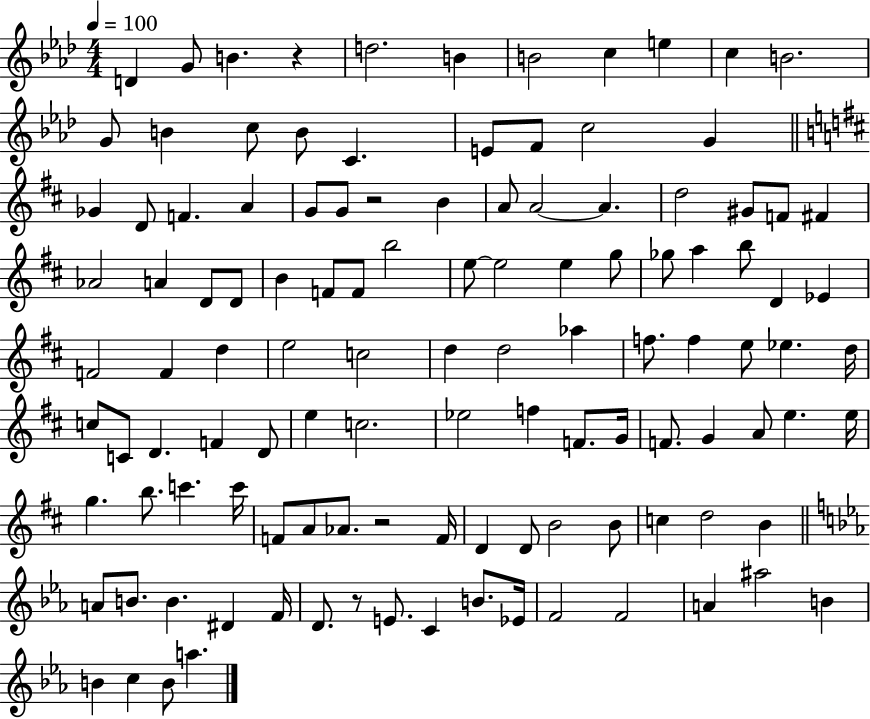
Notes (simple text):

D4/q G4/e B4/q. R/q D5/h. B4/q B4/h C5/q E5/q C5/q B4/h. G4/e B4/q C5/e B4/e C4/q. E4/e F4/e C5/h G4/q Gb4/q D4/e F4/q. A4/q G4/e G4/e R/h B4/q A4/e A4/h A4/q. D5/h G#4/e F4/e F#4/q Ab4/h A4/q D4/e D4/e B4/q F4/e F4/e B5/h E5/e E5/h E5/q G5/e Gb5/e A5/q B5/e D4/q Eb4/q F4/h F4/q D5/q E5/h C5/h D5/q D5/h Ab5/q F5/e. F5/q E5/e Eb5/q. D5/s C5/e C4/e D4/q. F4/q D4/e E5/q C5/h. Eb5/h F5/q F4/e. G4/s F4/e. G4/q A4/e E5/q. E5/s G5/q. B5/e. C6/q. C6/s F4/e A4/e Ab4/e. R/h F4/s D4/q D4/e B4/h B4/e C5/q D5/h B4/q A4/e B4/e. B4/q. D#4/q F4/s D4/e. R/e E4/e. C4/q B4/e. Eb4/s F4/h F4/h A4/q A#5/h B4/q B4/q C5/q B4/e A5/q.